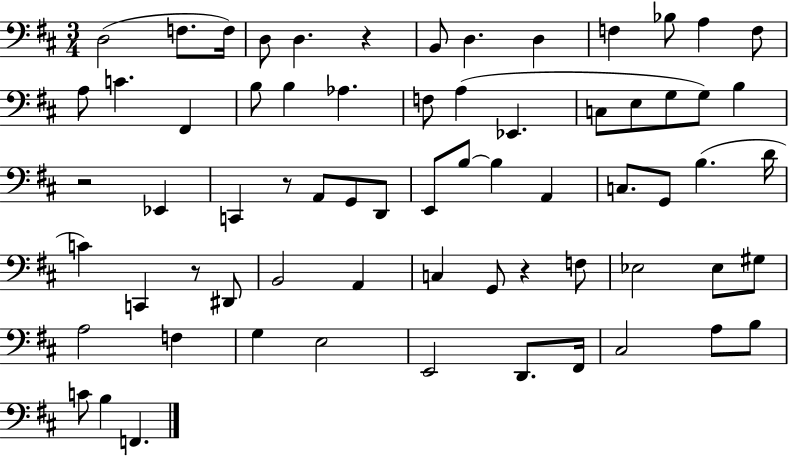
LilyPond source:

{
  \clef bass
  \numericTimeSignature
  \time 3/4
  \key d \major
  d2( f8. f16) | d8 d4. r4 | b,8 d4. d4 | f4 bes8 a4 f8 | \break a8 c'4. fis,4 | b8 b4 aes4. | f8 a4( ees,4. | c8 e8 g8 g8) b4 | \break r2 ees,4 | c,4 r8 a,8 g,8 d,8 | e,8 b8~ b4 a,4 | c8. g,8 b4.( d'16 | \break c'4) c,4 r8 dis,8 | b,2 a,4 | c4 g,8 r4 f8 | ees2 ees8 gis8 | \break a2 f4 | g4 e2 | e,2 d,8. fis,16 | cis2 a8 b8 | \break c'8 b4 f,4. | \bar "|."
}